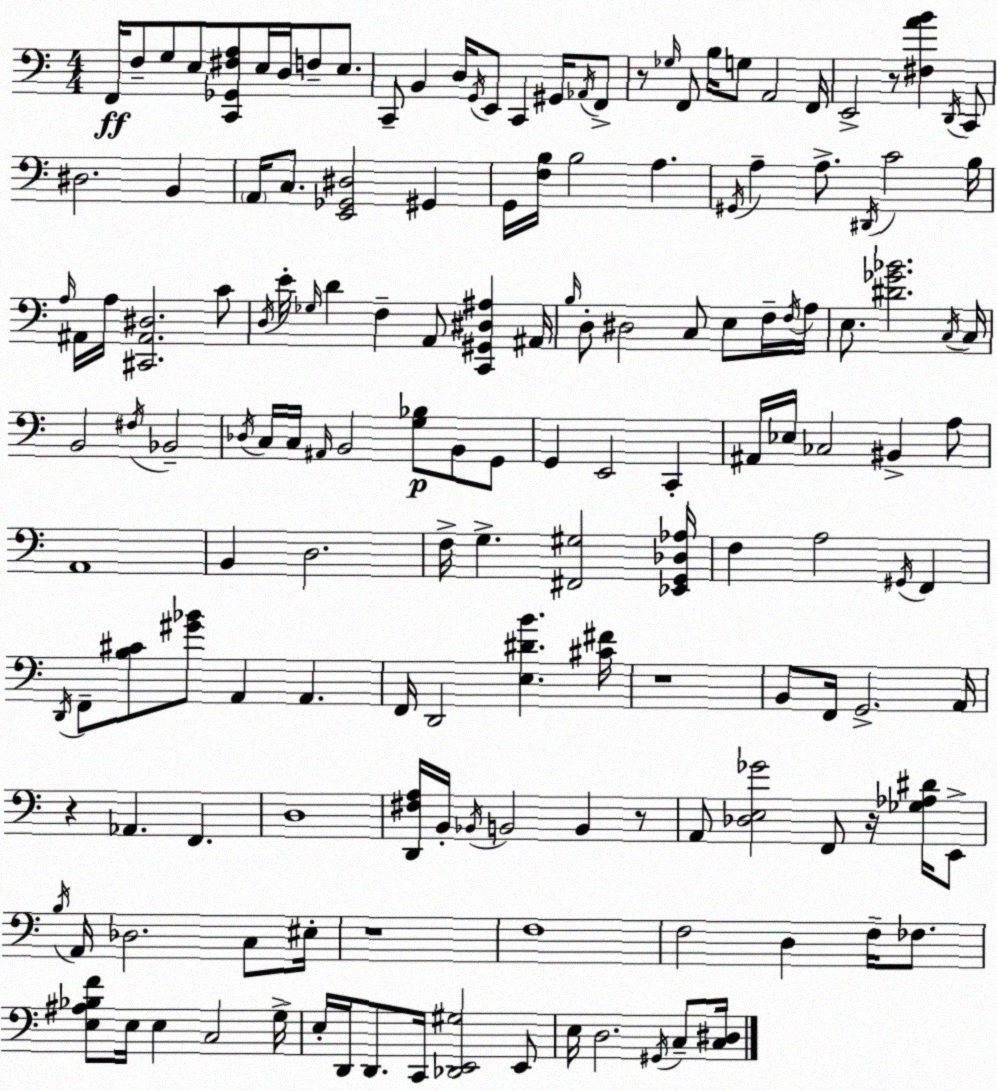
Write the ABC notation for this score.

X:1
T:
M:4/4
L:1/8
K:C clef=bass
!ff!F,,/2 !tenuto!F, G, E, [C,,_G,,^F,A,] E,/2 D,/2 !tenuto!=F, E,3/2 | !tenuto!C,, B,,2 D,/2 {/G,,/2} E,, C,,2 ^G,,/2 {/_A,,/2} !accent!F,, | z {_G,/2} F,, B,/2 =G, A,,4 F,,/2 | !accent!E,,4 z [^F,AB]2 {/D,,/2} C,, |
^D,6 B,,2 | A,,/2 C,3/2 [E,,_G,,^D,]4 ^G,,2 | G,,/2 [F,B,]/2 B,4 A,3 | {/^G,,/2} !tenuto!A,2 !accent!A,3/2 {/^D,,/2} C4 B,/2 |
{A,/2} ^A,,/2 =A,/2 [^C,,^A,,^D,]6 =C | {/D,/2} .E/2 {_G,/2} D2 !tenuto!F,2 A,, [C,,^G,,^D,^A,]2 ^A,,/2 | {B,/2} .D, ^D,4 C, E, !tenuto!F,/2 {/F,/2} A,/2 | E,3/2 [^D_G_B]6 {/C,/2} C,/2 |
B,,4 {/^F,/2} !tenuto!_B,,4 | {/_D,/2} C,/2 C,/2 {^A,,/2} B,,4 !p![G,_B,] =B,, G,, | G,,2 E,,4 .C,,2 | ^A,,/2 _E,/2 _C,4 !accent!^B,,2 =A, |
A,,8 | B,,2 D,6 | !accent!F,/2 !accent!G,3 [^F,,^G,]4 [_E,,=G,,_D,_A,]/2 | F,2 A,4 {/^G,,/2} F,,2 |
{/D,,/2} !tenuto!F,, [B,^C] [^G_B] A,,2 A,,3 | F,,/2 D,,4 [E,^DB]3 [^C^F]/2 | z8 | B,, F,,/2 !accent!G,,6 A,,/2 |
z2 _A,,3 F,,3 | D,8 | [D,,^F,A,]/2 .B,,/2 {/_B,,/2} =B,,4 =B,,2 z | A,, [_D,E,_G]4 F,, z/2 [_G,_A,^D]/2 !accent!E,, |
{/B,/2} A,,/2 _D,6 C, .^E,/2 | z8 | F,8 | F,4 D,2 !tenuto!F,/2 _F,3/2 |
[E,^A,_B,F] E,/2 E,2 C,4 !accent!G,/2 | .E,/2 D,,/2 D,,3/2 C,,/2 [_D,,E,,^G,]4 E,, | E,/2 D,6 {/^G,,/2} !tenuto!C, [C,^D,]/2 |]